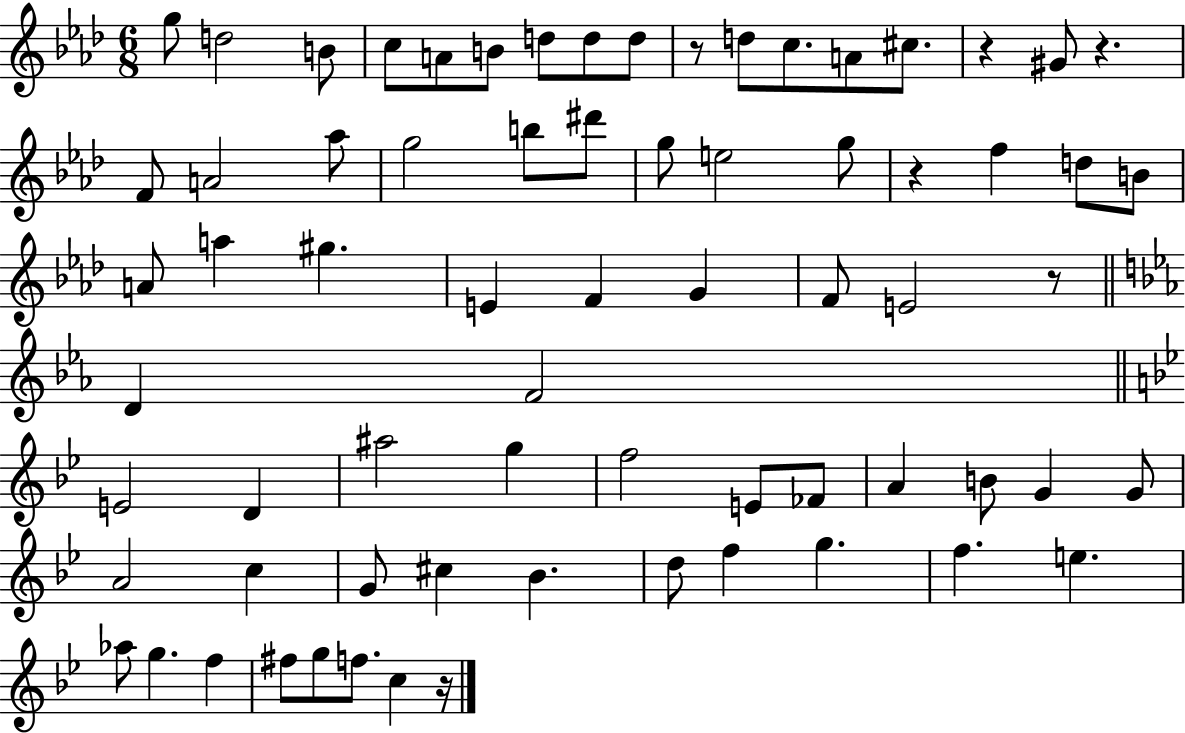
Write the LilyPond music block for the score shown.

{
  \clef treble
  \numericTimeSignature
  \time 6/8
  \key aes \major
  g''8 d''2 b'8 | c''8 a'8 b'8 d''8 d''8 d''8 | r8 d''8 c''8. a'8 cis''8. | r4 gis'8 r4. | \break f'8 a'2 aes''8 | g''2 b''8 dis'''8 | g''8 e''2 g''8 | r4 f''4 d''8 b'8 | \break a'8 a''4 gis''4. | e'4 f'4 g'4 | f'8 e'2 r8 | \bar "||" \break \key ees \major d'4 f'2 | \bar "||" \break \key bes \major e'2 d'4 | ais''2 g''4 | f''2 e'8 fes'8 | a'4 b'8 g'4 g'8 | \break a'2 c''4 | g'8 cis''4 bes'4. | d''8 f''4 g''4. | f''4. e''4. | \break aes''8 g''4. f''4 | fis''8 g''8 f''8. c''4 r16 | \bar "|."
}